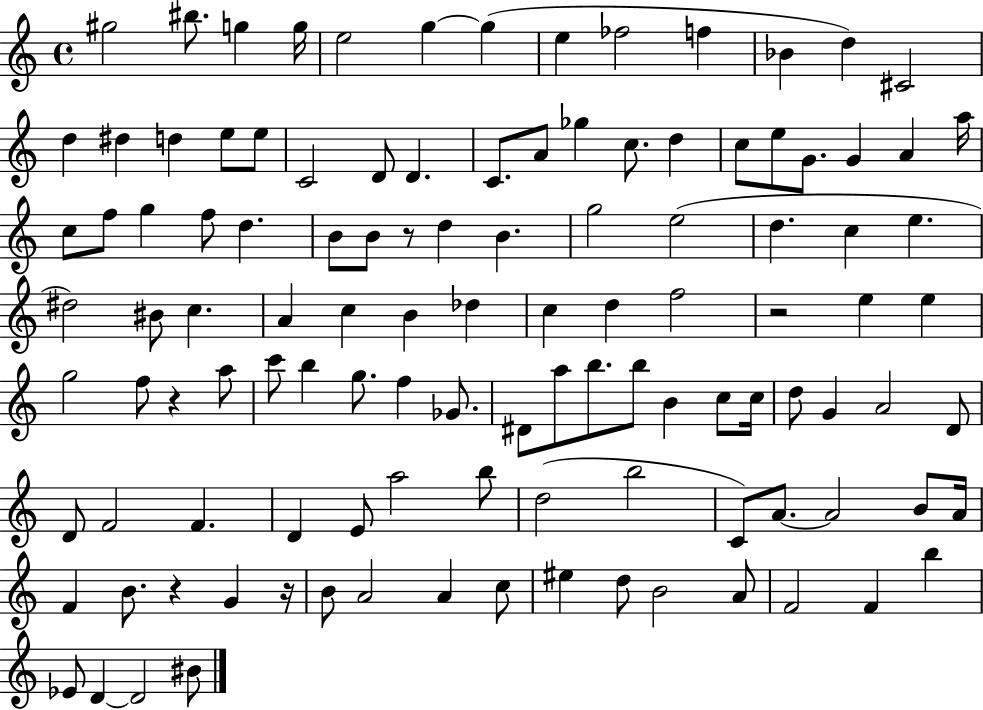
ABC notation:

X:1
T:
M:C
L:1/8
K:C
^g4 ^b3/2 =g2 =g/2 | e4 g2- (g2 | e2 _f4 =f2 | _B2 d2) ^C4 |
d2 ^d2 =d2 e e | C4 D D3 | C3/2 A _g2 c3/2 d2 | c e G3/2 G2 A2 a/2 |
c f g2 f d3 | B B z d2 B3 | g4 (e4 | d3 c2 e3 |
^d4) ^B c3 | A2 c2 B2 _d2 | c2 d2 f4 | z4 e2 e2 |
g4 f z2 a | c' b2 g3/2 f2 _G3/2 | ^D a b3/2 b B2 c c/2 | d G2 A4 D |
D F4 F3 | D2 E a4 b | (d4 b4 | C) A3/2- A4 B A/2 |
F2 B3/2 z2 G2 z/2 | B A4 A2 c | ^e2 d B4 A | F4 F2 b2 |
_E D2- D4 ^B |]